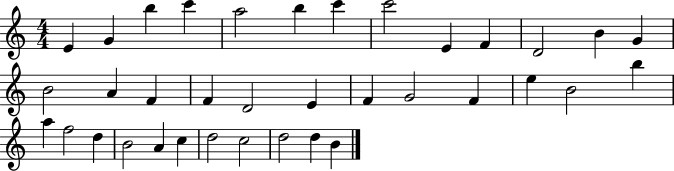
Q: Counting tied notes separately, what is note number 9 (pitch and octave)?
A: E4